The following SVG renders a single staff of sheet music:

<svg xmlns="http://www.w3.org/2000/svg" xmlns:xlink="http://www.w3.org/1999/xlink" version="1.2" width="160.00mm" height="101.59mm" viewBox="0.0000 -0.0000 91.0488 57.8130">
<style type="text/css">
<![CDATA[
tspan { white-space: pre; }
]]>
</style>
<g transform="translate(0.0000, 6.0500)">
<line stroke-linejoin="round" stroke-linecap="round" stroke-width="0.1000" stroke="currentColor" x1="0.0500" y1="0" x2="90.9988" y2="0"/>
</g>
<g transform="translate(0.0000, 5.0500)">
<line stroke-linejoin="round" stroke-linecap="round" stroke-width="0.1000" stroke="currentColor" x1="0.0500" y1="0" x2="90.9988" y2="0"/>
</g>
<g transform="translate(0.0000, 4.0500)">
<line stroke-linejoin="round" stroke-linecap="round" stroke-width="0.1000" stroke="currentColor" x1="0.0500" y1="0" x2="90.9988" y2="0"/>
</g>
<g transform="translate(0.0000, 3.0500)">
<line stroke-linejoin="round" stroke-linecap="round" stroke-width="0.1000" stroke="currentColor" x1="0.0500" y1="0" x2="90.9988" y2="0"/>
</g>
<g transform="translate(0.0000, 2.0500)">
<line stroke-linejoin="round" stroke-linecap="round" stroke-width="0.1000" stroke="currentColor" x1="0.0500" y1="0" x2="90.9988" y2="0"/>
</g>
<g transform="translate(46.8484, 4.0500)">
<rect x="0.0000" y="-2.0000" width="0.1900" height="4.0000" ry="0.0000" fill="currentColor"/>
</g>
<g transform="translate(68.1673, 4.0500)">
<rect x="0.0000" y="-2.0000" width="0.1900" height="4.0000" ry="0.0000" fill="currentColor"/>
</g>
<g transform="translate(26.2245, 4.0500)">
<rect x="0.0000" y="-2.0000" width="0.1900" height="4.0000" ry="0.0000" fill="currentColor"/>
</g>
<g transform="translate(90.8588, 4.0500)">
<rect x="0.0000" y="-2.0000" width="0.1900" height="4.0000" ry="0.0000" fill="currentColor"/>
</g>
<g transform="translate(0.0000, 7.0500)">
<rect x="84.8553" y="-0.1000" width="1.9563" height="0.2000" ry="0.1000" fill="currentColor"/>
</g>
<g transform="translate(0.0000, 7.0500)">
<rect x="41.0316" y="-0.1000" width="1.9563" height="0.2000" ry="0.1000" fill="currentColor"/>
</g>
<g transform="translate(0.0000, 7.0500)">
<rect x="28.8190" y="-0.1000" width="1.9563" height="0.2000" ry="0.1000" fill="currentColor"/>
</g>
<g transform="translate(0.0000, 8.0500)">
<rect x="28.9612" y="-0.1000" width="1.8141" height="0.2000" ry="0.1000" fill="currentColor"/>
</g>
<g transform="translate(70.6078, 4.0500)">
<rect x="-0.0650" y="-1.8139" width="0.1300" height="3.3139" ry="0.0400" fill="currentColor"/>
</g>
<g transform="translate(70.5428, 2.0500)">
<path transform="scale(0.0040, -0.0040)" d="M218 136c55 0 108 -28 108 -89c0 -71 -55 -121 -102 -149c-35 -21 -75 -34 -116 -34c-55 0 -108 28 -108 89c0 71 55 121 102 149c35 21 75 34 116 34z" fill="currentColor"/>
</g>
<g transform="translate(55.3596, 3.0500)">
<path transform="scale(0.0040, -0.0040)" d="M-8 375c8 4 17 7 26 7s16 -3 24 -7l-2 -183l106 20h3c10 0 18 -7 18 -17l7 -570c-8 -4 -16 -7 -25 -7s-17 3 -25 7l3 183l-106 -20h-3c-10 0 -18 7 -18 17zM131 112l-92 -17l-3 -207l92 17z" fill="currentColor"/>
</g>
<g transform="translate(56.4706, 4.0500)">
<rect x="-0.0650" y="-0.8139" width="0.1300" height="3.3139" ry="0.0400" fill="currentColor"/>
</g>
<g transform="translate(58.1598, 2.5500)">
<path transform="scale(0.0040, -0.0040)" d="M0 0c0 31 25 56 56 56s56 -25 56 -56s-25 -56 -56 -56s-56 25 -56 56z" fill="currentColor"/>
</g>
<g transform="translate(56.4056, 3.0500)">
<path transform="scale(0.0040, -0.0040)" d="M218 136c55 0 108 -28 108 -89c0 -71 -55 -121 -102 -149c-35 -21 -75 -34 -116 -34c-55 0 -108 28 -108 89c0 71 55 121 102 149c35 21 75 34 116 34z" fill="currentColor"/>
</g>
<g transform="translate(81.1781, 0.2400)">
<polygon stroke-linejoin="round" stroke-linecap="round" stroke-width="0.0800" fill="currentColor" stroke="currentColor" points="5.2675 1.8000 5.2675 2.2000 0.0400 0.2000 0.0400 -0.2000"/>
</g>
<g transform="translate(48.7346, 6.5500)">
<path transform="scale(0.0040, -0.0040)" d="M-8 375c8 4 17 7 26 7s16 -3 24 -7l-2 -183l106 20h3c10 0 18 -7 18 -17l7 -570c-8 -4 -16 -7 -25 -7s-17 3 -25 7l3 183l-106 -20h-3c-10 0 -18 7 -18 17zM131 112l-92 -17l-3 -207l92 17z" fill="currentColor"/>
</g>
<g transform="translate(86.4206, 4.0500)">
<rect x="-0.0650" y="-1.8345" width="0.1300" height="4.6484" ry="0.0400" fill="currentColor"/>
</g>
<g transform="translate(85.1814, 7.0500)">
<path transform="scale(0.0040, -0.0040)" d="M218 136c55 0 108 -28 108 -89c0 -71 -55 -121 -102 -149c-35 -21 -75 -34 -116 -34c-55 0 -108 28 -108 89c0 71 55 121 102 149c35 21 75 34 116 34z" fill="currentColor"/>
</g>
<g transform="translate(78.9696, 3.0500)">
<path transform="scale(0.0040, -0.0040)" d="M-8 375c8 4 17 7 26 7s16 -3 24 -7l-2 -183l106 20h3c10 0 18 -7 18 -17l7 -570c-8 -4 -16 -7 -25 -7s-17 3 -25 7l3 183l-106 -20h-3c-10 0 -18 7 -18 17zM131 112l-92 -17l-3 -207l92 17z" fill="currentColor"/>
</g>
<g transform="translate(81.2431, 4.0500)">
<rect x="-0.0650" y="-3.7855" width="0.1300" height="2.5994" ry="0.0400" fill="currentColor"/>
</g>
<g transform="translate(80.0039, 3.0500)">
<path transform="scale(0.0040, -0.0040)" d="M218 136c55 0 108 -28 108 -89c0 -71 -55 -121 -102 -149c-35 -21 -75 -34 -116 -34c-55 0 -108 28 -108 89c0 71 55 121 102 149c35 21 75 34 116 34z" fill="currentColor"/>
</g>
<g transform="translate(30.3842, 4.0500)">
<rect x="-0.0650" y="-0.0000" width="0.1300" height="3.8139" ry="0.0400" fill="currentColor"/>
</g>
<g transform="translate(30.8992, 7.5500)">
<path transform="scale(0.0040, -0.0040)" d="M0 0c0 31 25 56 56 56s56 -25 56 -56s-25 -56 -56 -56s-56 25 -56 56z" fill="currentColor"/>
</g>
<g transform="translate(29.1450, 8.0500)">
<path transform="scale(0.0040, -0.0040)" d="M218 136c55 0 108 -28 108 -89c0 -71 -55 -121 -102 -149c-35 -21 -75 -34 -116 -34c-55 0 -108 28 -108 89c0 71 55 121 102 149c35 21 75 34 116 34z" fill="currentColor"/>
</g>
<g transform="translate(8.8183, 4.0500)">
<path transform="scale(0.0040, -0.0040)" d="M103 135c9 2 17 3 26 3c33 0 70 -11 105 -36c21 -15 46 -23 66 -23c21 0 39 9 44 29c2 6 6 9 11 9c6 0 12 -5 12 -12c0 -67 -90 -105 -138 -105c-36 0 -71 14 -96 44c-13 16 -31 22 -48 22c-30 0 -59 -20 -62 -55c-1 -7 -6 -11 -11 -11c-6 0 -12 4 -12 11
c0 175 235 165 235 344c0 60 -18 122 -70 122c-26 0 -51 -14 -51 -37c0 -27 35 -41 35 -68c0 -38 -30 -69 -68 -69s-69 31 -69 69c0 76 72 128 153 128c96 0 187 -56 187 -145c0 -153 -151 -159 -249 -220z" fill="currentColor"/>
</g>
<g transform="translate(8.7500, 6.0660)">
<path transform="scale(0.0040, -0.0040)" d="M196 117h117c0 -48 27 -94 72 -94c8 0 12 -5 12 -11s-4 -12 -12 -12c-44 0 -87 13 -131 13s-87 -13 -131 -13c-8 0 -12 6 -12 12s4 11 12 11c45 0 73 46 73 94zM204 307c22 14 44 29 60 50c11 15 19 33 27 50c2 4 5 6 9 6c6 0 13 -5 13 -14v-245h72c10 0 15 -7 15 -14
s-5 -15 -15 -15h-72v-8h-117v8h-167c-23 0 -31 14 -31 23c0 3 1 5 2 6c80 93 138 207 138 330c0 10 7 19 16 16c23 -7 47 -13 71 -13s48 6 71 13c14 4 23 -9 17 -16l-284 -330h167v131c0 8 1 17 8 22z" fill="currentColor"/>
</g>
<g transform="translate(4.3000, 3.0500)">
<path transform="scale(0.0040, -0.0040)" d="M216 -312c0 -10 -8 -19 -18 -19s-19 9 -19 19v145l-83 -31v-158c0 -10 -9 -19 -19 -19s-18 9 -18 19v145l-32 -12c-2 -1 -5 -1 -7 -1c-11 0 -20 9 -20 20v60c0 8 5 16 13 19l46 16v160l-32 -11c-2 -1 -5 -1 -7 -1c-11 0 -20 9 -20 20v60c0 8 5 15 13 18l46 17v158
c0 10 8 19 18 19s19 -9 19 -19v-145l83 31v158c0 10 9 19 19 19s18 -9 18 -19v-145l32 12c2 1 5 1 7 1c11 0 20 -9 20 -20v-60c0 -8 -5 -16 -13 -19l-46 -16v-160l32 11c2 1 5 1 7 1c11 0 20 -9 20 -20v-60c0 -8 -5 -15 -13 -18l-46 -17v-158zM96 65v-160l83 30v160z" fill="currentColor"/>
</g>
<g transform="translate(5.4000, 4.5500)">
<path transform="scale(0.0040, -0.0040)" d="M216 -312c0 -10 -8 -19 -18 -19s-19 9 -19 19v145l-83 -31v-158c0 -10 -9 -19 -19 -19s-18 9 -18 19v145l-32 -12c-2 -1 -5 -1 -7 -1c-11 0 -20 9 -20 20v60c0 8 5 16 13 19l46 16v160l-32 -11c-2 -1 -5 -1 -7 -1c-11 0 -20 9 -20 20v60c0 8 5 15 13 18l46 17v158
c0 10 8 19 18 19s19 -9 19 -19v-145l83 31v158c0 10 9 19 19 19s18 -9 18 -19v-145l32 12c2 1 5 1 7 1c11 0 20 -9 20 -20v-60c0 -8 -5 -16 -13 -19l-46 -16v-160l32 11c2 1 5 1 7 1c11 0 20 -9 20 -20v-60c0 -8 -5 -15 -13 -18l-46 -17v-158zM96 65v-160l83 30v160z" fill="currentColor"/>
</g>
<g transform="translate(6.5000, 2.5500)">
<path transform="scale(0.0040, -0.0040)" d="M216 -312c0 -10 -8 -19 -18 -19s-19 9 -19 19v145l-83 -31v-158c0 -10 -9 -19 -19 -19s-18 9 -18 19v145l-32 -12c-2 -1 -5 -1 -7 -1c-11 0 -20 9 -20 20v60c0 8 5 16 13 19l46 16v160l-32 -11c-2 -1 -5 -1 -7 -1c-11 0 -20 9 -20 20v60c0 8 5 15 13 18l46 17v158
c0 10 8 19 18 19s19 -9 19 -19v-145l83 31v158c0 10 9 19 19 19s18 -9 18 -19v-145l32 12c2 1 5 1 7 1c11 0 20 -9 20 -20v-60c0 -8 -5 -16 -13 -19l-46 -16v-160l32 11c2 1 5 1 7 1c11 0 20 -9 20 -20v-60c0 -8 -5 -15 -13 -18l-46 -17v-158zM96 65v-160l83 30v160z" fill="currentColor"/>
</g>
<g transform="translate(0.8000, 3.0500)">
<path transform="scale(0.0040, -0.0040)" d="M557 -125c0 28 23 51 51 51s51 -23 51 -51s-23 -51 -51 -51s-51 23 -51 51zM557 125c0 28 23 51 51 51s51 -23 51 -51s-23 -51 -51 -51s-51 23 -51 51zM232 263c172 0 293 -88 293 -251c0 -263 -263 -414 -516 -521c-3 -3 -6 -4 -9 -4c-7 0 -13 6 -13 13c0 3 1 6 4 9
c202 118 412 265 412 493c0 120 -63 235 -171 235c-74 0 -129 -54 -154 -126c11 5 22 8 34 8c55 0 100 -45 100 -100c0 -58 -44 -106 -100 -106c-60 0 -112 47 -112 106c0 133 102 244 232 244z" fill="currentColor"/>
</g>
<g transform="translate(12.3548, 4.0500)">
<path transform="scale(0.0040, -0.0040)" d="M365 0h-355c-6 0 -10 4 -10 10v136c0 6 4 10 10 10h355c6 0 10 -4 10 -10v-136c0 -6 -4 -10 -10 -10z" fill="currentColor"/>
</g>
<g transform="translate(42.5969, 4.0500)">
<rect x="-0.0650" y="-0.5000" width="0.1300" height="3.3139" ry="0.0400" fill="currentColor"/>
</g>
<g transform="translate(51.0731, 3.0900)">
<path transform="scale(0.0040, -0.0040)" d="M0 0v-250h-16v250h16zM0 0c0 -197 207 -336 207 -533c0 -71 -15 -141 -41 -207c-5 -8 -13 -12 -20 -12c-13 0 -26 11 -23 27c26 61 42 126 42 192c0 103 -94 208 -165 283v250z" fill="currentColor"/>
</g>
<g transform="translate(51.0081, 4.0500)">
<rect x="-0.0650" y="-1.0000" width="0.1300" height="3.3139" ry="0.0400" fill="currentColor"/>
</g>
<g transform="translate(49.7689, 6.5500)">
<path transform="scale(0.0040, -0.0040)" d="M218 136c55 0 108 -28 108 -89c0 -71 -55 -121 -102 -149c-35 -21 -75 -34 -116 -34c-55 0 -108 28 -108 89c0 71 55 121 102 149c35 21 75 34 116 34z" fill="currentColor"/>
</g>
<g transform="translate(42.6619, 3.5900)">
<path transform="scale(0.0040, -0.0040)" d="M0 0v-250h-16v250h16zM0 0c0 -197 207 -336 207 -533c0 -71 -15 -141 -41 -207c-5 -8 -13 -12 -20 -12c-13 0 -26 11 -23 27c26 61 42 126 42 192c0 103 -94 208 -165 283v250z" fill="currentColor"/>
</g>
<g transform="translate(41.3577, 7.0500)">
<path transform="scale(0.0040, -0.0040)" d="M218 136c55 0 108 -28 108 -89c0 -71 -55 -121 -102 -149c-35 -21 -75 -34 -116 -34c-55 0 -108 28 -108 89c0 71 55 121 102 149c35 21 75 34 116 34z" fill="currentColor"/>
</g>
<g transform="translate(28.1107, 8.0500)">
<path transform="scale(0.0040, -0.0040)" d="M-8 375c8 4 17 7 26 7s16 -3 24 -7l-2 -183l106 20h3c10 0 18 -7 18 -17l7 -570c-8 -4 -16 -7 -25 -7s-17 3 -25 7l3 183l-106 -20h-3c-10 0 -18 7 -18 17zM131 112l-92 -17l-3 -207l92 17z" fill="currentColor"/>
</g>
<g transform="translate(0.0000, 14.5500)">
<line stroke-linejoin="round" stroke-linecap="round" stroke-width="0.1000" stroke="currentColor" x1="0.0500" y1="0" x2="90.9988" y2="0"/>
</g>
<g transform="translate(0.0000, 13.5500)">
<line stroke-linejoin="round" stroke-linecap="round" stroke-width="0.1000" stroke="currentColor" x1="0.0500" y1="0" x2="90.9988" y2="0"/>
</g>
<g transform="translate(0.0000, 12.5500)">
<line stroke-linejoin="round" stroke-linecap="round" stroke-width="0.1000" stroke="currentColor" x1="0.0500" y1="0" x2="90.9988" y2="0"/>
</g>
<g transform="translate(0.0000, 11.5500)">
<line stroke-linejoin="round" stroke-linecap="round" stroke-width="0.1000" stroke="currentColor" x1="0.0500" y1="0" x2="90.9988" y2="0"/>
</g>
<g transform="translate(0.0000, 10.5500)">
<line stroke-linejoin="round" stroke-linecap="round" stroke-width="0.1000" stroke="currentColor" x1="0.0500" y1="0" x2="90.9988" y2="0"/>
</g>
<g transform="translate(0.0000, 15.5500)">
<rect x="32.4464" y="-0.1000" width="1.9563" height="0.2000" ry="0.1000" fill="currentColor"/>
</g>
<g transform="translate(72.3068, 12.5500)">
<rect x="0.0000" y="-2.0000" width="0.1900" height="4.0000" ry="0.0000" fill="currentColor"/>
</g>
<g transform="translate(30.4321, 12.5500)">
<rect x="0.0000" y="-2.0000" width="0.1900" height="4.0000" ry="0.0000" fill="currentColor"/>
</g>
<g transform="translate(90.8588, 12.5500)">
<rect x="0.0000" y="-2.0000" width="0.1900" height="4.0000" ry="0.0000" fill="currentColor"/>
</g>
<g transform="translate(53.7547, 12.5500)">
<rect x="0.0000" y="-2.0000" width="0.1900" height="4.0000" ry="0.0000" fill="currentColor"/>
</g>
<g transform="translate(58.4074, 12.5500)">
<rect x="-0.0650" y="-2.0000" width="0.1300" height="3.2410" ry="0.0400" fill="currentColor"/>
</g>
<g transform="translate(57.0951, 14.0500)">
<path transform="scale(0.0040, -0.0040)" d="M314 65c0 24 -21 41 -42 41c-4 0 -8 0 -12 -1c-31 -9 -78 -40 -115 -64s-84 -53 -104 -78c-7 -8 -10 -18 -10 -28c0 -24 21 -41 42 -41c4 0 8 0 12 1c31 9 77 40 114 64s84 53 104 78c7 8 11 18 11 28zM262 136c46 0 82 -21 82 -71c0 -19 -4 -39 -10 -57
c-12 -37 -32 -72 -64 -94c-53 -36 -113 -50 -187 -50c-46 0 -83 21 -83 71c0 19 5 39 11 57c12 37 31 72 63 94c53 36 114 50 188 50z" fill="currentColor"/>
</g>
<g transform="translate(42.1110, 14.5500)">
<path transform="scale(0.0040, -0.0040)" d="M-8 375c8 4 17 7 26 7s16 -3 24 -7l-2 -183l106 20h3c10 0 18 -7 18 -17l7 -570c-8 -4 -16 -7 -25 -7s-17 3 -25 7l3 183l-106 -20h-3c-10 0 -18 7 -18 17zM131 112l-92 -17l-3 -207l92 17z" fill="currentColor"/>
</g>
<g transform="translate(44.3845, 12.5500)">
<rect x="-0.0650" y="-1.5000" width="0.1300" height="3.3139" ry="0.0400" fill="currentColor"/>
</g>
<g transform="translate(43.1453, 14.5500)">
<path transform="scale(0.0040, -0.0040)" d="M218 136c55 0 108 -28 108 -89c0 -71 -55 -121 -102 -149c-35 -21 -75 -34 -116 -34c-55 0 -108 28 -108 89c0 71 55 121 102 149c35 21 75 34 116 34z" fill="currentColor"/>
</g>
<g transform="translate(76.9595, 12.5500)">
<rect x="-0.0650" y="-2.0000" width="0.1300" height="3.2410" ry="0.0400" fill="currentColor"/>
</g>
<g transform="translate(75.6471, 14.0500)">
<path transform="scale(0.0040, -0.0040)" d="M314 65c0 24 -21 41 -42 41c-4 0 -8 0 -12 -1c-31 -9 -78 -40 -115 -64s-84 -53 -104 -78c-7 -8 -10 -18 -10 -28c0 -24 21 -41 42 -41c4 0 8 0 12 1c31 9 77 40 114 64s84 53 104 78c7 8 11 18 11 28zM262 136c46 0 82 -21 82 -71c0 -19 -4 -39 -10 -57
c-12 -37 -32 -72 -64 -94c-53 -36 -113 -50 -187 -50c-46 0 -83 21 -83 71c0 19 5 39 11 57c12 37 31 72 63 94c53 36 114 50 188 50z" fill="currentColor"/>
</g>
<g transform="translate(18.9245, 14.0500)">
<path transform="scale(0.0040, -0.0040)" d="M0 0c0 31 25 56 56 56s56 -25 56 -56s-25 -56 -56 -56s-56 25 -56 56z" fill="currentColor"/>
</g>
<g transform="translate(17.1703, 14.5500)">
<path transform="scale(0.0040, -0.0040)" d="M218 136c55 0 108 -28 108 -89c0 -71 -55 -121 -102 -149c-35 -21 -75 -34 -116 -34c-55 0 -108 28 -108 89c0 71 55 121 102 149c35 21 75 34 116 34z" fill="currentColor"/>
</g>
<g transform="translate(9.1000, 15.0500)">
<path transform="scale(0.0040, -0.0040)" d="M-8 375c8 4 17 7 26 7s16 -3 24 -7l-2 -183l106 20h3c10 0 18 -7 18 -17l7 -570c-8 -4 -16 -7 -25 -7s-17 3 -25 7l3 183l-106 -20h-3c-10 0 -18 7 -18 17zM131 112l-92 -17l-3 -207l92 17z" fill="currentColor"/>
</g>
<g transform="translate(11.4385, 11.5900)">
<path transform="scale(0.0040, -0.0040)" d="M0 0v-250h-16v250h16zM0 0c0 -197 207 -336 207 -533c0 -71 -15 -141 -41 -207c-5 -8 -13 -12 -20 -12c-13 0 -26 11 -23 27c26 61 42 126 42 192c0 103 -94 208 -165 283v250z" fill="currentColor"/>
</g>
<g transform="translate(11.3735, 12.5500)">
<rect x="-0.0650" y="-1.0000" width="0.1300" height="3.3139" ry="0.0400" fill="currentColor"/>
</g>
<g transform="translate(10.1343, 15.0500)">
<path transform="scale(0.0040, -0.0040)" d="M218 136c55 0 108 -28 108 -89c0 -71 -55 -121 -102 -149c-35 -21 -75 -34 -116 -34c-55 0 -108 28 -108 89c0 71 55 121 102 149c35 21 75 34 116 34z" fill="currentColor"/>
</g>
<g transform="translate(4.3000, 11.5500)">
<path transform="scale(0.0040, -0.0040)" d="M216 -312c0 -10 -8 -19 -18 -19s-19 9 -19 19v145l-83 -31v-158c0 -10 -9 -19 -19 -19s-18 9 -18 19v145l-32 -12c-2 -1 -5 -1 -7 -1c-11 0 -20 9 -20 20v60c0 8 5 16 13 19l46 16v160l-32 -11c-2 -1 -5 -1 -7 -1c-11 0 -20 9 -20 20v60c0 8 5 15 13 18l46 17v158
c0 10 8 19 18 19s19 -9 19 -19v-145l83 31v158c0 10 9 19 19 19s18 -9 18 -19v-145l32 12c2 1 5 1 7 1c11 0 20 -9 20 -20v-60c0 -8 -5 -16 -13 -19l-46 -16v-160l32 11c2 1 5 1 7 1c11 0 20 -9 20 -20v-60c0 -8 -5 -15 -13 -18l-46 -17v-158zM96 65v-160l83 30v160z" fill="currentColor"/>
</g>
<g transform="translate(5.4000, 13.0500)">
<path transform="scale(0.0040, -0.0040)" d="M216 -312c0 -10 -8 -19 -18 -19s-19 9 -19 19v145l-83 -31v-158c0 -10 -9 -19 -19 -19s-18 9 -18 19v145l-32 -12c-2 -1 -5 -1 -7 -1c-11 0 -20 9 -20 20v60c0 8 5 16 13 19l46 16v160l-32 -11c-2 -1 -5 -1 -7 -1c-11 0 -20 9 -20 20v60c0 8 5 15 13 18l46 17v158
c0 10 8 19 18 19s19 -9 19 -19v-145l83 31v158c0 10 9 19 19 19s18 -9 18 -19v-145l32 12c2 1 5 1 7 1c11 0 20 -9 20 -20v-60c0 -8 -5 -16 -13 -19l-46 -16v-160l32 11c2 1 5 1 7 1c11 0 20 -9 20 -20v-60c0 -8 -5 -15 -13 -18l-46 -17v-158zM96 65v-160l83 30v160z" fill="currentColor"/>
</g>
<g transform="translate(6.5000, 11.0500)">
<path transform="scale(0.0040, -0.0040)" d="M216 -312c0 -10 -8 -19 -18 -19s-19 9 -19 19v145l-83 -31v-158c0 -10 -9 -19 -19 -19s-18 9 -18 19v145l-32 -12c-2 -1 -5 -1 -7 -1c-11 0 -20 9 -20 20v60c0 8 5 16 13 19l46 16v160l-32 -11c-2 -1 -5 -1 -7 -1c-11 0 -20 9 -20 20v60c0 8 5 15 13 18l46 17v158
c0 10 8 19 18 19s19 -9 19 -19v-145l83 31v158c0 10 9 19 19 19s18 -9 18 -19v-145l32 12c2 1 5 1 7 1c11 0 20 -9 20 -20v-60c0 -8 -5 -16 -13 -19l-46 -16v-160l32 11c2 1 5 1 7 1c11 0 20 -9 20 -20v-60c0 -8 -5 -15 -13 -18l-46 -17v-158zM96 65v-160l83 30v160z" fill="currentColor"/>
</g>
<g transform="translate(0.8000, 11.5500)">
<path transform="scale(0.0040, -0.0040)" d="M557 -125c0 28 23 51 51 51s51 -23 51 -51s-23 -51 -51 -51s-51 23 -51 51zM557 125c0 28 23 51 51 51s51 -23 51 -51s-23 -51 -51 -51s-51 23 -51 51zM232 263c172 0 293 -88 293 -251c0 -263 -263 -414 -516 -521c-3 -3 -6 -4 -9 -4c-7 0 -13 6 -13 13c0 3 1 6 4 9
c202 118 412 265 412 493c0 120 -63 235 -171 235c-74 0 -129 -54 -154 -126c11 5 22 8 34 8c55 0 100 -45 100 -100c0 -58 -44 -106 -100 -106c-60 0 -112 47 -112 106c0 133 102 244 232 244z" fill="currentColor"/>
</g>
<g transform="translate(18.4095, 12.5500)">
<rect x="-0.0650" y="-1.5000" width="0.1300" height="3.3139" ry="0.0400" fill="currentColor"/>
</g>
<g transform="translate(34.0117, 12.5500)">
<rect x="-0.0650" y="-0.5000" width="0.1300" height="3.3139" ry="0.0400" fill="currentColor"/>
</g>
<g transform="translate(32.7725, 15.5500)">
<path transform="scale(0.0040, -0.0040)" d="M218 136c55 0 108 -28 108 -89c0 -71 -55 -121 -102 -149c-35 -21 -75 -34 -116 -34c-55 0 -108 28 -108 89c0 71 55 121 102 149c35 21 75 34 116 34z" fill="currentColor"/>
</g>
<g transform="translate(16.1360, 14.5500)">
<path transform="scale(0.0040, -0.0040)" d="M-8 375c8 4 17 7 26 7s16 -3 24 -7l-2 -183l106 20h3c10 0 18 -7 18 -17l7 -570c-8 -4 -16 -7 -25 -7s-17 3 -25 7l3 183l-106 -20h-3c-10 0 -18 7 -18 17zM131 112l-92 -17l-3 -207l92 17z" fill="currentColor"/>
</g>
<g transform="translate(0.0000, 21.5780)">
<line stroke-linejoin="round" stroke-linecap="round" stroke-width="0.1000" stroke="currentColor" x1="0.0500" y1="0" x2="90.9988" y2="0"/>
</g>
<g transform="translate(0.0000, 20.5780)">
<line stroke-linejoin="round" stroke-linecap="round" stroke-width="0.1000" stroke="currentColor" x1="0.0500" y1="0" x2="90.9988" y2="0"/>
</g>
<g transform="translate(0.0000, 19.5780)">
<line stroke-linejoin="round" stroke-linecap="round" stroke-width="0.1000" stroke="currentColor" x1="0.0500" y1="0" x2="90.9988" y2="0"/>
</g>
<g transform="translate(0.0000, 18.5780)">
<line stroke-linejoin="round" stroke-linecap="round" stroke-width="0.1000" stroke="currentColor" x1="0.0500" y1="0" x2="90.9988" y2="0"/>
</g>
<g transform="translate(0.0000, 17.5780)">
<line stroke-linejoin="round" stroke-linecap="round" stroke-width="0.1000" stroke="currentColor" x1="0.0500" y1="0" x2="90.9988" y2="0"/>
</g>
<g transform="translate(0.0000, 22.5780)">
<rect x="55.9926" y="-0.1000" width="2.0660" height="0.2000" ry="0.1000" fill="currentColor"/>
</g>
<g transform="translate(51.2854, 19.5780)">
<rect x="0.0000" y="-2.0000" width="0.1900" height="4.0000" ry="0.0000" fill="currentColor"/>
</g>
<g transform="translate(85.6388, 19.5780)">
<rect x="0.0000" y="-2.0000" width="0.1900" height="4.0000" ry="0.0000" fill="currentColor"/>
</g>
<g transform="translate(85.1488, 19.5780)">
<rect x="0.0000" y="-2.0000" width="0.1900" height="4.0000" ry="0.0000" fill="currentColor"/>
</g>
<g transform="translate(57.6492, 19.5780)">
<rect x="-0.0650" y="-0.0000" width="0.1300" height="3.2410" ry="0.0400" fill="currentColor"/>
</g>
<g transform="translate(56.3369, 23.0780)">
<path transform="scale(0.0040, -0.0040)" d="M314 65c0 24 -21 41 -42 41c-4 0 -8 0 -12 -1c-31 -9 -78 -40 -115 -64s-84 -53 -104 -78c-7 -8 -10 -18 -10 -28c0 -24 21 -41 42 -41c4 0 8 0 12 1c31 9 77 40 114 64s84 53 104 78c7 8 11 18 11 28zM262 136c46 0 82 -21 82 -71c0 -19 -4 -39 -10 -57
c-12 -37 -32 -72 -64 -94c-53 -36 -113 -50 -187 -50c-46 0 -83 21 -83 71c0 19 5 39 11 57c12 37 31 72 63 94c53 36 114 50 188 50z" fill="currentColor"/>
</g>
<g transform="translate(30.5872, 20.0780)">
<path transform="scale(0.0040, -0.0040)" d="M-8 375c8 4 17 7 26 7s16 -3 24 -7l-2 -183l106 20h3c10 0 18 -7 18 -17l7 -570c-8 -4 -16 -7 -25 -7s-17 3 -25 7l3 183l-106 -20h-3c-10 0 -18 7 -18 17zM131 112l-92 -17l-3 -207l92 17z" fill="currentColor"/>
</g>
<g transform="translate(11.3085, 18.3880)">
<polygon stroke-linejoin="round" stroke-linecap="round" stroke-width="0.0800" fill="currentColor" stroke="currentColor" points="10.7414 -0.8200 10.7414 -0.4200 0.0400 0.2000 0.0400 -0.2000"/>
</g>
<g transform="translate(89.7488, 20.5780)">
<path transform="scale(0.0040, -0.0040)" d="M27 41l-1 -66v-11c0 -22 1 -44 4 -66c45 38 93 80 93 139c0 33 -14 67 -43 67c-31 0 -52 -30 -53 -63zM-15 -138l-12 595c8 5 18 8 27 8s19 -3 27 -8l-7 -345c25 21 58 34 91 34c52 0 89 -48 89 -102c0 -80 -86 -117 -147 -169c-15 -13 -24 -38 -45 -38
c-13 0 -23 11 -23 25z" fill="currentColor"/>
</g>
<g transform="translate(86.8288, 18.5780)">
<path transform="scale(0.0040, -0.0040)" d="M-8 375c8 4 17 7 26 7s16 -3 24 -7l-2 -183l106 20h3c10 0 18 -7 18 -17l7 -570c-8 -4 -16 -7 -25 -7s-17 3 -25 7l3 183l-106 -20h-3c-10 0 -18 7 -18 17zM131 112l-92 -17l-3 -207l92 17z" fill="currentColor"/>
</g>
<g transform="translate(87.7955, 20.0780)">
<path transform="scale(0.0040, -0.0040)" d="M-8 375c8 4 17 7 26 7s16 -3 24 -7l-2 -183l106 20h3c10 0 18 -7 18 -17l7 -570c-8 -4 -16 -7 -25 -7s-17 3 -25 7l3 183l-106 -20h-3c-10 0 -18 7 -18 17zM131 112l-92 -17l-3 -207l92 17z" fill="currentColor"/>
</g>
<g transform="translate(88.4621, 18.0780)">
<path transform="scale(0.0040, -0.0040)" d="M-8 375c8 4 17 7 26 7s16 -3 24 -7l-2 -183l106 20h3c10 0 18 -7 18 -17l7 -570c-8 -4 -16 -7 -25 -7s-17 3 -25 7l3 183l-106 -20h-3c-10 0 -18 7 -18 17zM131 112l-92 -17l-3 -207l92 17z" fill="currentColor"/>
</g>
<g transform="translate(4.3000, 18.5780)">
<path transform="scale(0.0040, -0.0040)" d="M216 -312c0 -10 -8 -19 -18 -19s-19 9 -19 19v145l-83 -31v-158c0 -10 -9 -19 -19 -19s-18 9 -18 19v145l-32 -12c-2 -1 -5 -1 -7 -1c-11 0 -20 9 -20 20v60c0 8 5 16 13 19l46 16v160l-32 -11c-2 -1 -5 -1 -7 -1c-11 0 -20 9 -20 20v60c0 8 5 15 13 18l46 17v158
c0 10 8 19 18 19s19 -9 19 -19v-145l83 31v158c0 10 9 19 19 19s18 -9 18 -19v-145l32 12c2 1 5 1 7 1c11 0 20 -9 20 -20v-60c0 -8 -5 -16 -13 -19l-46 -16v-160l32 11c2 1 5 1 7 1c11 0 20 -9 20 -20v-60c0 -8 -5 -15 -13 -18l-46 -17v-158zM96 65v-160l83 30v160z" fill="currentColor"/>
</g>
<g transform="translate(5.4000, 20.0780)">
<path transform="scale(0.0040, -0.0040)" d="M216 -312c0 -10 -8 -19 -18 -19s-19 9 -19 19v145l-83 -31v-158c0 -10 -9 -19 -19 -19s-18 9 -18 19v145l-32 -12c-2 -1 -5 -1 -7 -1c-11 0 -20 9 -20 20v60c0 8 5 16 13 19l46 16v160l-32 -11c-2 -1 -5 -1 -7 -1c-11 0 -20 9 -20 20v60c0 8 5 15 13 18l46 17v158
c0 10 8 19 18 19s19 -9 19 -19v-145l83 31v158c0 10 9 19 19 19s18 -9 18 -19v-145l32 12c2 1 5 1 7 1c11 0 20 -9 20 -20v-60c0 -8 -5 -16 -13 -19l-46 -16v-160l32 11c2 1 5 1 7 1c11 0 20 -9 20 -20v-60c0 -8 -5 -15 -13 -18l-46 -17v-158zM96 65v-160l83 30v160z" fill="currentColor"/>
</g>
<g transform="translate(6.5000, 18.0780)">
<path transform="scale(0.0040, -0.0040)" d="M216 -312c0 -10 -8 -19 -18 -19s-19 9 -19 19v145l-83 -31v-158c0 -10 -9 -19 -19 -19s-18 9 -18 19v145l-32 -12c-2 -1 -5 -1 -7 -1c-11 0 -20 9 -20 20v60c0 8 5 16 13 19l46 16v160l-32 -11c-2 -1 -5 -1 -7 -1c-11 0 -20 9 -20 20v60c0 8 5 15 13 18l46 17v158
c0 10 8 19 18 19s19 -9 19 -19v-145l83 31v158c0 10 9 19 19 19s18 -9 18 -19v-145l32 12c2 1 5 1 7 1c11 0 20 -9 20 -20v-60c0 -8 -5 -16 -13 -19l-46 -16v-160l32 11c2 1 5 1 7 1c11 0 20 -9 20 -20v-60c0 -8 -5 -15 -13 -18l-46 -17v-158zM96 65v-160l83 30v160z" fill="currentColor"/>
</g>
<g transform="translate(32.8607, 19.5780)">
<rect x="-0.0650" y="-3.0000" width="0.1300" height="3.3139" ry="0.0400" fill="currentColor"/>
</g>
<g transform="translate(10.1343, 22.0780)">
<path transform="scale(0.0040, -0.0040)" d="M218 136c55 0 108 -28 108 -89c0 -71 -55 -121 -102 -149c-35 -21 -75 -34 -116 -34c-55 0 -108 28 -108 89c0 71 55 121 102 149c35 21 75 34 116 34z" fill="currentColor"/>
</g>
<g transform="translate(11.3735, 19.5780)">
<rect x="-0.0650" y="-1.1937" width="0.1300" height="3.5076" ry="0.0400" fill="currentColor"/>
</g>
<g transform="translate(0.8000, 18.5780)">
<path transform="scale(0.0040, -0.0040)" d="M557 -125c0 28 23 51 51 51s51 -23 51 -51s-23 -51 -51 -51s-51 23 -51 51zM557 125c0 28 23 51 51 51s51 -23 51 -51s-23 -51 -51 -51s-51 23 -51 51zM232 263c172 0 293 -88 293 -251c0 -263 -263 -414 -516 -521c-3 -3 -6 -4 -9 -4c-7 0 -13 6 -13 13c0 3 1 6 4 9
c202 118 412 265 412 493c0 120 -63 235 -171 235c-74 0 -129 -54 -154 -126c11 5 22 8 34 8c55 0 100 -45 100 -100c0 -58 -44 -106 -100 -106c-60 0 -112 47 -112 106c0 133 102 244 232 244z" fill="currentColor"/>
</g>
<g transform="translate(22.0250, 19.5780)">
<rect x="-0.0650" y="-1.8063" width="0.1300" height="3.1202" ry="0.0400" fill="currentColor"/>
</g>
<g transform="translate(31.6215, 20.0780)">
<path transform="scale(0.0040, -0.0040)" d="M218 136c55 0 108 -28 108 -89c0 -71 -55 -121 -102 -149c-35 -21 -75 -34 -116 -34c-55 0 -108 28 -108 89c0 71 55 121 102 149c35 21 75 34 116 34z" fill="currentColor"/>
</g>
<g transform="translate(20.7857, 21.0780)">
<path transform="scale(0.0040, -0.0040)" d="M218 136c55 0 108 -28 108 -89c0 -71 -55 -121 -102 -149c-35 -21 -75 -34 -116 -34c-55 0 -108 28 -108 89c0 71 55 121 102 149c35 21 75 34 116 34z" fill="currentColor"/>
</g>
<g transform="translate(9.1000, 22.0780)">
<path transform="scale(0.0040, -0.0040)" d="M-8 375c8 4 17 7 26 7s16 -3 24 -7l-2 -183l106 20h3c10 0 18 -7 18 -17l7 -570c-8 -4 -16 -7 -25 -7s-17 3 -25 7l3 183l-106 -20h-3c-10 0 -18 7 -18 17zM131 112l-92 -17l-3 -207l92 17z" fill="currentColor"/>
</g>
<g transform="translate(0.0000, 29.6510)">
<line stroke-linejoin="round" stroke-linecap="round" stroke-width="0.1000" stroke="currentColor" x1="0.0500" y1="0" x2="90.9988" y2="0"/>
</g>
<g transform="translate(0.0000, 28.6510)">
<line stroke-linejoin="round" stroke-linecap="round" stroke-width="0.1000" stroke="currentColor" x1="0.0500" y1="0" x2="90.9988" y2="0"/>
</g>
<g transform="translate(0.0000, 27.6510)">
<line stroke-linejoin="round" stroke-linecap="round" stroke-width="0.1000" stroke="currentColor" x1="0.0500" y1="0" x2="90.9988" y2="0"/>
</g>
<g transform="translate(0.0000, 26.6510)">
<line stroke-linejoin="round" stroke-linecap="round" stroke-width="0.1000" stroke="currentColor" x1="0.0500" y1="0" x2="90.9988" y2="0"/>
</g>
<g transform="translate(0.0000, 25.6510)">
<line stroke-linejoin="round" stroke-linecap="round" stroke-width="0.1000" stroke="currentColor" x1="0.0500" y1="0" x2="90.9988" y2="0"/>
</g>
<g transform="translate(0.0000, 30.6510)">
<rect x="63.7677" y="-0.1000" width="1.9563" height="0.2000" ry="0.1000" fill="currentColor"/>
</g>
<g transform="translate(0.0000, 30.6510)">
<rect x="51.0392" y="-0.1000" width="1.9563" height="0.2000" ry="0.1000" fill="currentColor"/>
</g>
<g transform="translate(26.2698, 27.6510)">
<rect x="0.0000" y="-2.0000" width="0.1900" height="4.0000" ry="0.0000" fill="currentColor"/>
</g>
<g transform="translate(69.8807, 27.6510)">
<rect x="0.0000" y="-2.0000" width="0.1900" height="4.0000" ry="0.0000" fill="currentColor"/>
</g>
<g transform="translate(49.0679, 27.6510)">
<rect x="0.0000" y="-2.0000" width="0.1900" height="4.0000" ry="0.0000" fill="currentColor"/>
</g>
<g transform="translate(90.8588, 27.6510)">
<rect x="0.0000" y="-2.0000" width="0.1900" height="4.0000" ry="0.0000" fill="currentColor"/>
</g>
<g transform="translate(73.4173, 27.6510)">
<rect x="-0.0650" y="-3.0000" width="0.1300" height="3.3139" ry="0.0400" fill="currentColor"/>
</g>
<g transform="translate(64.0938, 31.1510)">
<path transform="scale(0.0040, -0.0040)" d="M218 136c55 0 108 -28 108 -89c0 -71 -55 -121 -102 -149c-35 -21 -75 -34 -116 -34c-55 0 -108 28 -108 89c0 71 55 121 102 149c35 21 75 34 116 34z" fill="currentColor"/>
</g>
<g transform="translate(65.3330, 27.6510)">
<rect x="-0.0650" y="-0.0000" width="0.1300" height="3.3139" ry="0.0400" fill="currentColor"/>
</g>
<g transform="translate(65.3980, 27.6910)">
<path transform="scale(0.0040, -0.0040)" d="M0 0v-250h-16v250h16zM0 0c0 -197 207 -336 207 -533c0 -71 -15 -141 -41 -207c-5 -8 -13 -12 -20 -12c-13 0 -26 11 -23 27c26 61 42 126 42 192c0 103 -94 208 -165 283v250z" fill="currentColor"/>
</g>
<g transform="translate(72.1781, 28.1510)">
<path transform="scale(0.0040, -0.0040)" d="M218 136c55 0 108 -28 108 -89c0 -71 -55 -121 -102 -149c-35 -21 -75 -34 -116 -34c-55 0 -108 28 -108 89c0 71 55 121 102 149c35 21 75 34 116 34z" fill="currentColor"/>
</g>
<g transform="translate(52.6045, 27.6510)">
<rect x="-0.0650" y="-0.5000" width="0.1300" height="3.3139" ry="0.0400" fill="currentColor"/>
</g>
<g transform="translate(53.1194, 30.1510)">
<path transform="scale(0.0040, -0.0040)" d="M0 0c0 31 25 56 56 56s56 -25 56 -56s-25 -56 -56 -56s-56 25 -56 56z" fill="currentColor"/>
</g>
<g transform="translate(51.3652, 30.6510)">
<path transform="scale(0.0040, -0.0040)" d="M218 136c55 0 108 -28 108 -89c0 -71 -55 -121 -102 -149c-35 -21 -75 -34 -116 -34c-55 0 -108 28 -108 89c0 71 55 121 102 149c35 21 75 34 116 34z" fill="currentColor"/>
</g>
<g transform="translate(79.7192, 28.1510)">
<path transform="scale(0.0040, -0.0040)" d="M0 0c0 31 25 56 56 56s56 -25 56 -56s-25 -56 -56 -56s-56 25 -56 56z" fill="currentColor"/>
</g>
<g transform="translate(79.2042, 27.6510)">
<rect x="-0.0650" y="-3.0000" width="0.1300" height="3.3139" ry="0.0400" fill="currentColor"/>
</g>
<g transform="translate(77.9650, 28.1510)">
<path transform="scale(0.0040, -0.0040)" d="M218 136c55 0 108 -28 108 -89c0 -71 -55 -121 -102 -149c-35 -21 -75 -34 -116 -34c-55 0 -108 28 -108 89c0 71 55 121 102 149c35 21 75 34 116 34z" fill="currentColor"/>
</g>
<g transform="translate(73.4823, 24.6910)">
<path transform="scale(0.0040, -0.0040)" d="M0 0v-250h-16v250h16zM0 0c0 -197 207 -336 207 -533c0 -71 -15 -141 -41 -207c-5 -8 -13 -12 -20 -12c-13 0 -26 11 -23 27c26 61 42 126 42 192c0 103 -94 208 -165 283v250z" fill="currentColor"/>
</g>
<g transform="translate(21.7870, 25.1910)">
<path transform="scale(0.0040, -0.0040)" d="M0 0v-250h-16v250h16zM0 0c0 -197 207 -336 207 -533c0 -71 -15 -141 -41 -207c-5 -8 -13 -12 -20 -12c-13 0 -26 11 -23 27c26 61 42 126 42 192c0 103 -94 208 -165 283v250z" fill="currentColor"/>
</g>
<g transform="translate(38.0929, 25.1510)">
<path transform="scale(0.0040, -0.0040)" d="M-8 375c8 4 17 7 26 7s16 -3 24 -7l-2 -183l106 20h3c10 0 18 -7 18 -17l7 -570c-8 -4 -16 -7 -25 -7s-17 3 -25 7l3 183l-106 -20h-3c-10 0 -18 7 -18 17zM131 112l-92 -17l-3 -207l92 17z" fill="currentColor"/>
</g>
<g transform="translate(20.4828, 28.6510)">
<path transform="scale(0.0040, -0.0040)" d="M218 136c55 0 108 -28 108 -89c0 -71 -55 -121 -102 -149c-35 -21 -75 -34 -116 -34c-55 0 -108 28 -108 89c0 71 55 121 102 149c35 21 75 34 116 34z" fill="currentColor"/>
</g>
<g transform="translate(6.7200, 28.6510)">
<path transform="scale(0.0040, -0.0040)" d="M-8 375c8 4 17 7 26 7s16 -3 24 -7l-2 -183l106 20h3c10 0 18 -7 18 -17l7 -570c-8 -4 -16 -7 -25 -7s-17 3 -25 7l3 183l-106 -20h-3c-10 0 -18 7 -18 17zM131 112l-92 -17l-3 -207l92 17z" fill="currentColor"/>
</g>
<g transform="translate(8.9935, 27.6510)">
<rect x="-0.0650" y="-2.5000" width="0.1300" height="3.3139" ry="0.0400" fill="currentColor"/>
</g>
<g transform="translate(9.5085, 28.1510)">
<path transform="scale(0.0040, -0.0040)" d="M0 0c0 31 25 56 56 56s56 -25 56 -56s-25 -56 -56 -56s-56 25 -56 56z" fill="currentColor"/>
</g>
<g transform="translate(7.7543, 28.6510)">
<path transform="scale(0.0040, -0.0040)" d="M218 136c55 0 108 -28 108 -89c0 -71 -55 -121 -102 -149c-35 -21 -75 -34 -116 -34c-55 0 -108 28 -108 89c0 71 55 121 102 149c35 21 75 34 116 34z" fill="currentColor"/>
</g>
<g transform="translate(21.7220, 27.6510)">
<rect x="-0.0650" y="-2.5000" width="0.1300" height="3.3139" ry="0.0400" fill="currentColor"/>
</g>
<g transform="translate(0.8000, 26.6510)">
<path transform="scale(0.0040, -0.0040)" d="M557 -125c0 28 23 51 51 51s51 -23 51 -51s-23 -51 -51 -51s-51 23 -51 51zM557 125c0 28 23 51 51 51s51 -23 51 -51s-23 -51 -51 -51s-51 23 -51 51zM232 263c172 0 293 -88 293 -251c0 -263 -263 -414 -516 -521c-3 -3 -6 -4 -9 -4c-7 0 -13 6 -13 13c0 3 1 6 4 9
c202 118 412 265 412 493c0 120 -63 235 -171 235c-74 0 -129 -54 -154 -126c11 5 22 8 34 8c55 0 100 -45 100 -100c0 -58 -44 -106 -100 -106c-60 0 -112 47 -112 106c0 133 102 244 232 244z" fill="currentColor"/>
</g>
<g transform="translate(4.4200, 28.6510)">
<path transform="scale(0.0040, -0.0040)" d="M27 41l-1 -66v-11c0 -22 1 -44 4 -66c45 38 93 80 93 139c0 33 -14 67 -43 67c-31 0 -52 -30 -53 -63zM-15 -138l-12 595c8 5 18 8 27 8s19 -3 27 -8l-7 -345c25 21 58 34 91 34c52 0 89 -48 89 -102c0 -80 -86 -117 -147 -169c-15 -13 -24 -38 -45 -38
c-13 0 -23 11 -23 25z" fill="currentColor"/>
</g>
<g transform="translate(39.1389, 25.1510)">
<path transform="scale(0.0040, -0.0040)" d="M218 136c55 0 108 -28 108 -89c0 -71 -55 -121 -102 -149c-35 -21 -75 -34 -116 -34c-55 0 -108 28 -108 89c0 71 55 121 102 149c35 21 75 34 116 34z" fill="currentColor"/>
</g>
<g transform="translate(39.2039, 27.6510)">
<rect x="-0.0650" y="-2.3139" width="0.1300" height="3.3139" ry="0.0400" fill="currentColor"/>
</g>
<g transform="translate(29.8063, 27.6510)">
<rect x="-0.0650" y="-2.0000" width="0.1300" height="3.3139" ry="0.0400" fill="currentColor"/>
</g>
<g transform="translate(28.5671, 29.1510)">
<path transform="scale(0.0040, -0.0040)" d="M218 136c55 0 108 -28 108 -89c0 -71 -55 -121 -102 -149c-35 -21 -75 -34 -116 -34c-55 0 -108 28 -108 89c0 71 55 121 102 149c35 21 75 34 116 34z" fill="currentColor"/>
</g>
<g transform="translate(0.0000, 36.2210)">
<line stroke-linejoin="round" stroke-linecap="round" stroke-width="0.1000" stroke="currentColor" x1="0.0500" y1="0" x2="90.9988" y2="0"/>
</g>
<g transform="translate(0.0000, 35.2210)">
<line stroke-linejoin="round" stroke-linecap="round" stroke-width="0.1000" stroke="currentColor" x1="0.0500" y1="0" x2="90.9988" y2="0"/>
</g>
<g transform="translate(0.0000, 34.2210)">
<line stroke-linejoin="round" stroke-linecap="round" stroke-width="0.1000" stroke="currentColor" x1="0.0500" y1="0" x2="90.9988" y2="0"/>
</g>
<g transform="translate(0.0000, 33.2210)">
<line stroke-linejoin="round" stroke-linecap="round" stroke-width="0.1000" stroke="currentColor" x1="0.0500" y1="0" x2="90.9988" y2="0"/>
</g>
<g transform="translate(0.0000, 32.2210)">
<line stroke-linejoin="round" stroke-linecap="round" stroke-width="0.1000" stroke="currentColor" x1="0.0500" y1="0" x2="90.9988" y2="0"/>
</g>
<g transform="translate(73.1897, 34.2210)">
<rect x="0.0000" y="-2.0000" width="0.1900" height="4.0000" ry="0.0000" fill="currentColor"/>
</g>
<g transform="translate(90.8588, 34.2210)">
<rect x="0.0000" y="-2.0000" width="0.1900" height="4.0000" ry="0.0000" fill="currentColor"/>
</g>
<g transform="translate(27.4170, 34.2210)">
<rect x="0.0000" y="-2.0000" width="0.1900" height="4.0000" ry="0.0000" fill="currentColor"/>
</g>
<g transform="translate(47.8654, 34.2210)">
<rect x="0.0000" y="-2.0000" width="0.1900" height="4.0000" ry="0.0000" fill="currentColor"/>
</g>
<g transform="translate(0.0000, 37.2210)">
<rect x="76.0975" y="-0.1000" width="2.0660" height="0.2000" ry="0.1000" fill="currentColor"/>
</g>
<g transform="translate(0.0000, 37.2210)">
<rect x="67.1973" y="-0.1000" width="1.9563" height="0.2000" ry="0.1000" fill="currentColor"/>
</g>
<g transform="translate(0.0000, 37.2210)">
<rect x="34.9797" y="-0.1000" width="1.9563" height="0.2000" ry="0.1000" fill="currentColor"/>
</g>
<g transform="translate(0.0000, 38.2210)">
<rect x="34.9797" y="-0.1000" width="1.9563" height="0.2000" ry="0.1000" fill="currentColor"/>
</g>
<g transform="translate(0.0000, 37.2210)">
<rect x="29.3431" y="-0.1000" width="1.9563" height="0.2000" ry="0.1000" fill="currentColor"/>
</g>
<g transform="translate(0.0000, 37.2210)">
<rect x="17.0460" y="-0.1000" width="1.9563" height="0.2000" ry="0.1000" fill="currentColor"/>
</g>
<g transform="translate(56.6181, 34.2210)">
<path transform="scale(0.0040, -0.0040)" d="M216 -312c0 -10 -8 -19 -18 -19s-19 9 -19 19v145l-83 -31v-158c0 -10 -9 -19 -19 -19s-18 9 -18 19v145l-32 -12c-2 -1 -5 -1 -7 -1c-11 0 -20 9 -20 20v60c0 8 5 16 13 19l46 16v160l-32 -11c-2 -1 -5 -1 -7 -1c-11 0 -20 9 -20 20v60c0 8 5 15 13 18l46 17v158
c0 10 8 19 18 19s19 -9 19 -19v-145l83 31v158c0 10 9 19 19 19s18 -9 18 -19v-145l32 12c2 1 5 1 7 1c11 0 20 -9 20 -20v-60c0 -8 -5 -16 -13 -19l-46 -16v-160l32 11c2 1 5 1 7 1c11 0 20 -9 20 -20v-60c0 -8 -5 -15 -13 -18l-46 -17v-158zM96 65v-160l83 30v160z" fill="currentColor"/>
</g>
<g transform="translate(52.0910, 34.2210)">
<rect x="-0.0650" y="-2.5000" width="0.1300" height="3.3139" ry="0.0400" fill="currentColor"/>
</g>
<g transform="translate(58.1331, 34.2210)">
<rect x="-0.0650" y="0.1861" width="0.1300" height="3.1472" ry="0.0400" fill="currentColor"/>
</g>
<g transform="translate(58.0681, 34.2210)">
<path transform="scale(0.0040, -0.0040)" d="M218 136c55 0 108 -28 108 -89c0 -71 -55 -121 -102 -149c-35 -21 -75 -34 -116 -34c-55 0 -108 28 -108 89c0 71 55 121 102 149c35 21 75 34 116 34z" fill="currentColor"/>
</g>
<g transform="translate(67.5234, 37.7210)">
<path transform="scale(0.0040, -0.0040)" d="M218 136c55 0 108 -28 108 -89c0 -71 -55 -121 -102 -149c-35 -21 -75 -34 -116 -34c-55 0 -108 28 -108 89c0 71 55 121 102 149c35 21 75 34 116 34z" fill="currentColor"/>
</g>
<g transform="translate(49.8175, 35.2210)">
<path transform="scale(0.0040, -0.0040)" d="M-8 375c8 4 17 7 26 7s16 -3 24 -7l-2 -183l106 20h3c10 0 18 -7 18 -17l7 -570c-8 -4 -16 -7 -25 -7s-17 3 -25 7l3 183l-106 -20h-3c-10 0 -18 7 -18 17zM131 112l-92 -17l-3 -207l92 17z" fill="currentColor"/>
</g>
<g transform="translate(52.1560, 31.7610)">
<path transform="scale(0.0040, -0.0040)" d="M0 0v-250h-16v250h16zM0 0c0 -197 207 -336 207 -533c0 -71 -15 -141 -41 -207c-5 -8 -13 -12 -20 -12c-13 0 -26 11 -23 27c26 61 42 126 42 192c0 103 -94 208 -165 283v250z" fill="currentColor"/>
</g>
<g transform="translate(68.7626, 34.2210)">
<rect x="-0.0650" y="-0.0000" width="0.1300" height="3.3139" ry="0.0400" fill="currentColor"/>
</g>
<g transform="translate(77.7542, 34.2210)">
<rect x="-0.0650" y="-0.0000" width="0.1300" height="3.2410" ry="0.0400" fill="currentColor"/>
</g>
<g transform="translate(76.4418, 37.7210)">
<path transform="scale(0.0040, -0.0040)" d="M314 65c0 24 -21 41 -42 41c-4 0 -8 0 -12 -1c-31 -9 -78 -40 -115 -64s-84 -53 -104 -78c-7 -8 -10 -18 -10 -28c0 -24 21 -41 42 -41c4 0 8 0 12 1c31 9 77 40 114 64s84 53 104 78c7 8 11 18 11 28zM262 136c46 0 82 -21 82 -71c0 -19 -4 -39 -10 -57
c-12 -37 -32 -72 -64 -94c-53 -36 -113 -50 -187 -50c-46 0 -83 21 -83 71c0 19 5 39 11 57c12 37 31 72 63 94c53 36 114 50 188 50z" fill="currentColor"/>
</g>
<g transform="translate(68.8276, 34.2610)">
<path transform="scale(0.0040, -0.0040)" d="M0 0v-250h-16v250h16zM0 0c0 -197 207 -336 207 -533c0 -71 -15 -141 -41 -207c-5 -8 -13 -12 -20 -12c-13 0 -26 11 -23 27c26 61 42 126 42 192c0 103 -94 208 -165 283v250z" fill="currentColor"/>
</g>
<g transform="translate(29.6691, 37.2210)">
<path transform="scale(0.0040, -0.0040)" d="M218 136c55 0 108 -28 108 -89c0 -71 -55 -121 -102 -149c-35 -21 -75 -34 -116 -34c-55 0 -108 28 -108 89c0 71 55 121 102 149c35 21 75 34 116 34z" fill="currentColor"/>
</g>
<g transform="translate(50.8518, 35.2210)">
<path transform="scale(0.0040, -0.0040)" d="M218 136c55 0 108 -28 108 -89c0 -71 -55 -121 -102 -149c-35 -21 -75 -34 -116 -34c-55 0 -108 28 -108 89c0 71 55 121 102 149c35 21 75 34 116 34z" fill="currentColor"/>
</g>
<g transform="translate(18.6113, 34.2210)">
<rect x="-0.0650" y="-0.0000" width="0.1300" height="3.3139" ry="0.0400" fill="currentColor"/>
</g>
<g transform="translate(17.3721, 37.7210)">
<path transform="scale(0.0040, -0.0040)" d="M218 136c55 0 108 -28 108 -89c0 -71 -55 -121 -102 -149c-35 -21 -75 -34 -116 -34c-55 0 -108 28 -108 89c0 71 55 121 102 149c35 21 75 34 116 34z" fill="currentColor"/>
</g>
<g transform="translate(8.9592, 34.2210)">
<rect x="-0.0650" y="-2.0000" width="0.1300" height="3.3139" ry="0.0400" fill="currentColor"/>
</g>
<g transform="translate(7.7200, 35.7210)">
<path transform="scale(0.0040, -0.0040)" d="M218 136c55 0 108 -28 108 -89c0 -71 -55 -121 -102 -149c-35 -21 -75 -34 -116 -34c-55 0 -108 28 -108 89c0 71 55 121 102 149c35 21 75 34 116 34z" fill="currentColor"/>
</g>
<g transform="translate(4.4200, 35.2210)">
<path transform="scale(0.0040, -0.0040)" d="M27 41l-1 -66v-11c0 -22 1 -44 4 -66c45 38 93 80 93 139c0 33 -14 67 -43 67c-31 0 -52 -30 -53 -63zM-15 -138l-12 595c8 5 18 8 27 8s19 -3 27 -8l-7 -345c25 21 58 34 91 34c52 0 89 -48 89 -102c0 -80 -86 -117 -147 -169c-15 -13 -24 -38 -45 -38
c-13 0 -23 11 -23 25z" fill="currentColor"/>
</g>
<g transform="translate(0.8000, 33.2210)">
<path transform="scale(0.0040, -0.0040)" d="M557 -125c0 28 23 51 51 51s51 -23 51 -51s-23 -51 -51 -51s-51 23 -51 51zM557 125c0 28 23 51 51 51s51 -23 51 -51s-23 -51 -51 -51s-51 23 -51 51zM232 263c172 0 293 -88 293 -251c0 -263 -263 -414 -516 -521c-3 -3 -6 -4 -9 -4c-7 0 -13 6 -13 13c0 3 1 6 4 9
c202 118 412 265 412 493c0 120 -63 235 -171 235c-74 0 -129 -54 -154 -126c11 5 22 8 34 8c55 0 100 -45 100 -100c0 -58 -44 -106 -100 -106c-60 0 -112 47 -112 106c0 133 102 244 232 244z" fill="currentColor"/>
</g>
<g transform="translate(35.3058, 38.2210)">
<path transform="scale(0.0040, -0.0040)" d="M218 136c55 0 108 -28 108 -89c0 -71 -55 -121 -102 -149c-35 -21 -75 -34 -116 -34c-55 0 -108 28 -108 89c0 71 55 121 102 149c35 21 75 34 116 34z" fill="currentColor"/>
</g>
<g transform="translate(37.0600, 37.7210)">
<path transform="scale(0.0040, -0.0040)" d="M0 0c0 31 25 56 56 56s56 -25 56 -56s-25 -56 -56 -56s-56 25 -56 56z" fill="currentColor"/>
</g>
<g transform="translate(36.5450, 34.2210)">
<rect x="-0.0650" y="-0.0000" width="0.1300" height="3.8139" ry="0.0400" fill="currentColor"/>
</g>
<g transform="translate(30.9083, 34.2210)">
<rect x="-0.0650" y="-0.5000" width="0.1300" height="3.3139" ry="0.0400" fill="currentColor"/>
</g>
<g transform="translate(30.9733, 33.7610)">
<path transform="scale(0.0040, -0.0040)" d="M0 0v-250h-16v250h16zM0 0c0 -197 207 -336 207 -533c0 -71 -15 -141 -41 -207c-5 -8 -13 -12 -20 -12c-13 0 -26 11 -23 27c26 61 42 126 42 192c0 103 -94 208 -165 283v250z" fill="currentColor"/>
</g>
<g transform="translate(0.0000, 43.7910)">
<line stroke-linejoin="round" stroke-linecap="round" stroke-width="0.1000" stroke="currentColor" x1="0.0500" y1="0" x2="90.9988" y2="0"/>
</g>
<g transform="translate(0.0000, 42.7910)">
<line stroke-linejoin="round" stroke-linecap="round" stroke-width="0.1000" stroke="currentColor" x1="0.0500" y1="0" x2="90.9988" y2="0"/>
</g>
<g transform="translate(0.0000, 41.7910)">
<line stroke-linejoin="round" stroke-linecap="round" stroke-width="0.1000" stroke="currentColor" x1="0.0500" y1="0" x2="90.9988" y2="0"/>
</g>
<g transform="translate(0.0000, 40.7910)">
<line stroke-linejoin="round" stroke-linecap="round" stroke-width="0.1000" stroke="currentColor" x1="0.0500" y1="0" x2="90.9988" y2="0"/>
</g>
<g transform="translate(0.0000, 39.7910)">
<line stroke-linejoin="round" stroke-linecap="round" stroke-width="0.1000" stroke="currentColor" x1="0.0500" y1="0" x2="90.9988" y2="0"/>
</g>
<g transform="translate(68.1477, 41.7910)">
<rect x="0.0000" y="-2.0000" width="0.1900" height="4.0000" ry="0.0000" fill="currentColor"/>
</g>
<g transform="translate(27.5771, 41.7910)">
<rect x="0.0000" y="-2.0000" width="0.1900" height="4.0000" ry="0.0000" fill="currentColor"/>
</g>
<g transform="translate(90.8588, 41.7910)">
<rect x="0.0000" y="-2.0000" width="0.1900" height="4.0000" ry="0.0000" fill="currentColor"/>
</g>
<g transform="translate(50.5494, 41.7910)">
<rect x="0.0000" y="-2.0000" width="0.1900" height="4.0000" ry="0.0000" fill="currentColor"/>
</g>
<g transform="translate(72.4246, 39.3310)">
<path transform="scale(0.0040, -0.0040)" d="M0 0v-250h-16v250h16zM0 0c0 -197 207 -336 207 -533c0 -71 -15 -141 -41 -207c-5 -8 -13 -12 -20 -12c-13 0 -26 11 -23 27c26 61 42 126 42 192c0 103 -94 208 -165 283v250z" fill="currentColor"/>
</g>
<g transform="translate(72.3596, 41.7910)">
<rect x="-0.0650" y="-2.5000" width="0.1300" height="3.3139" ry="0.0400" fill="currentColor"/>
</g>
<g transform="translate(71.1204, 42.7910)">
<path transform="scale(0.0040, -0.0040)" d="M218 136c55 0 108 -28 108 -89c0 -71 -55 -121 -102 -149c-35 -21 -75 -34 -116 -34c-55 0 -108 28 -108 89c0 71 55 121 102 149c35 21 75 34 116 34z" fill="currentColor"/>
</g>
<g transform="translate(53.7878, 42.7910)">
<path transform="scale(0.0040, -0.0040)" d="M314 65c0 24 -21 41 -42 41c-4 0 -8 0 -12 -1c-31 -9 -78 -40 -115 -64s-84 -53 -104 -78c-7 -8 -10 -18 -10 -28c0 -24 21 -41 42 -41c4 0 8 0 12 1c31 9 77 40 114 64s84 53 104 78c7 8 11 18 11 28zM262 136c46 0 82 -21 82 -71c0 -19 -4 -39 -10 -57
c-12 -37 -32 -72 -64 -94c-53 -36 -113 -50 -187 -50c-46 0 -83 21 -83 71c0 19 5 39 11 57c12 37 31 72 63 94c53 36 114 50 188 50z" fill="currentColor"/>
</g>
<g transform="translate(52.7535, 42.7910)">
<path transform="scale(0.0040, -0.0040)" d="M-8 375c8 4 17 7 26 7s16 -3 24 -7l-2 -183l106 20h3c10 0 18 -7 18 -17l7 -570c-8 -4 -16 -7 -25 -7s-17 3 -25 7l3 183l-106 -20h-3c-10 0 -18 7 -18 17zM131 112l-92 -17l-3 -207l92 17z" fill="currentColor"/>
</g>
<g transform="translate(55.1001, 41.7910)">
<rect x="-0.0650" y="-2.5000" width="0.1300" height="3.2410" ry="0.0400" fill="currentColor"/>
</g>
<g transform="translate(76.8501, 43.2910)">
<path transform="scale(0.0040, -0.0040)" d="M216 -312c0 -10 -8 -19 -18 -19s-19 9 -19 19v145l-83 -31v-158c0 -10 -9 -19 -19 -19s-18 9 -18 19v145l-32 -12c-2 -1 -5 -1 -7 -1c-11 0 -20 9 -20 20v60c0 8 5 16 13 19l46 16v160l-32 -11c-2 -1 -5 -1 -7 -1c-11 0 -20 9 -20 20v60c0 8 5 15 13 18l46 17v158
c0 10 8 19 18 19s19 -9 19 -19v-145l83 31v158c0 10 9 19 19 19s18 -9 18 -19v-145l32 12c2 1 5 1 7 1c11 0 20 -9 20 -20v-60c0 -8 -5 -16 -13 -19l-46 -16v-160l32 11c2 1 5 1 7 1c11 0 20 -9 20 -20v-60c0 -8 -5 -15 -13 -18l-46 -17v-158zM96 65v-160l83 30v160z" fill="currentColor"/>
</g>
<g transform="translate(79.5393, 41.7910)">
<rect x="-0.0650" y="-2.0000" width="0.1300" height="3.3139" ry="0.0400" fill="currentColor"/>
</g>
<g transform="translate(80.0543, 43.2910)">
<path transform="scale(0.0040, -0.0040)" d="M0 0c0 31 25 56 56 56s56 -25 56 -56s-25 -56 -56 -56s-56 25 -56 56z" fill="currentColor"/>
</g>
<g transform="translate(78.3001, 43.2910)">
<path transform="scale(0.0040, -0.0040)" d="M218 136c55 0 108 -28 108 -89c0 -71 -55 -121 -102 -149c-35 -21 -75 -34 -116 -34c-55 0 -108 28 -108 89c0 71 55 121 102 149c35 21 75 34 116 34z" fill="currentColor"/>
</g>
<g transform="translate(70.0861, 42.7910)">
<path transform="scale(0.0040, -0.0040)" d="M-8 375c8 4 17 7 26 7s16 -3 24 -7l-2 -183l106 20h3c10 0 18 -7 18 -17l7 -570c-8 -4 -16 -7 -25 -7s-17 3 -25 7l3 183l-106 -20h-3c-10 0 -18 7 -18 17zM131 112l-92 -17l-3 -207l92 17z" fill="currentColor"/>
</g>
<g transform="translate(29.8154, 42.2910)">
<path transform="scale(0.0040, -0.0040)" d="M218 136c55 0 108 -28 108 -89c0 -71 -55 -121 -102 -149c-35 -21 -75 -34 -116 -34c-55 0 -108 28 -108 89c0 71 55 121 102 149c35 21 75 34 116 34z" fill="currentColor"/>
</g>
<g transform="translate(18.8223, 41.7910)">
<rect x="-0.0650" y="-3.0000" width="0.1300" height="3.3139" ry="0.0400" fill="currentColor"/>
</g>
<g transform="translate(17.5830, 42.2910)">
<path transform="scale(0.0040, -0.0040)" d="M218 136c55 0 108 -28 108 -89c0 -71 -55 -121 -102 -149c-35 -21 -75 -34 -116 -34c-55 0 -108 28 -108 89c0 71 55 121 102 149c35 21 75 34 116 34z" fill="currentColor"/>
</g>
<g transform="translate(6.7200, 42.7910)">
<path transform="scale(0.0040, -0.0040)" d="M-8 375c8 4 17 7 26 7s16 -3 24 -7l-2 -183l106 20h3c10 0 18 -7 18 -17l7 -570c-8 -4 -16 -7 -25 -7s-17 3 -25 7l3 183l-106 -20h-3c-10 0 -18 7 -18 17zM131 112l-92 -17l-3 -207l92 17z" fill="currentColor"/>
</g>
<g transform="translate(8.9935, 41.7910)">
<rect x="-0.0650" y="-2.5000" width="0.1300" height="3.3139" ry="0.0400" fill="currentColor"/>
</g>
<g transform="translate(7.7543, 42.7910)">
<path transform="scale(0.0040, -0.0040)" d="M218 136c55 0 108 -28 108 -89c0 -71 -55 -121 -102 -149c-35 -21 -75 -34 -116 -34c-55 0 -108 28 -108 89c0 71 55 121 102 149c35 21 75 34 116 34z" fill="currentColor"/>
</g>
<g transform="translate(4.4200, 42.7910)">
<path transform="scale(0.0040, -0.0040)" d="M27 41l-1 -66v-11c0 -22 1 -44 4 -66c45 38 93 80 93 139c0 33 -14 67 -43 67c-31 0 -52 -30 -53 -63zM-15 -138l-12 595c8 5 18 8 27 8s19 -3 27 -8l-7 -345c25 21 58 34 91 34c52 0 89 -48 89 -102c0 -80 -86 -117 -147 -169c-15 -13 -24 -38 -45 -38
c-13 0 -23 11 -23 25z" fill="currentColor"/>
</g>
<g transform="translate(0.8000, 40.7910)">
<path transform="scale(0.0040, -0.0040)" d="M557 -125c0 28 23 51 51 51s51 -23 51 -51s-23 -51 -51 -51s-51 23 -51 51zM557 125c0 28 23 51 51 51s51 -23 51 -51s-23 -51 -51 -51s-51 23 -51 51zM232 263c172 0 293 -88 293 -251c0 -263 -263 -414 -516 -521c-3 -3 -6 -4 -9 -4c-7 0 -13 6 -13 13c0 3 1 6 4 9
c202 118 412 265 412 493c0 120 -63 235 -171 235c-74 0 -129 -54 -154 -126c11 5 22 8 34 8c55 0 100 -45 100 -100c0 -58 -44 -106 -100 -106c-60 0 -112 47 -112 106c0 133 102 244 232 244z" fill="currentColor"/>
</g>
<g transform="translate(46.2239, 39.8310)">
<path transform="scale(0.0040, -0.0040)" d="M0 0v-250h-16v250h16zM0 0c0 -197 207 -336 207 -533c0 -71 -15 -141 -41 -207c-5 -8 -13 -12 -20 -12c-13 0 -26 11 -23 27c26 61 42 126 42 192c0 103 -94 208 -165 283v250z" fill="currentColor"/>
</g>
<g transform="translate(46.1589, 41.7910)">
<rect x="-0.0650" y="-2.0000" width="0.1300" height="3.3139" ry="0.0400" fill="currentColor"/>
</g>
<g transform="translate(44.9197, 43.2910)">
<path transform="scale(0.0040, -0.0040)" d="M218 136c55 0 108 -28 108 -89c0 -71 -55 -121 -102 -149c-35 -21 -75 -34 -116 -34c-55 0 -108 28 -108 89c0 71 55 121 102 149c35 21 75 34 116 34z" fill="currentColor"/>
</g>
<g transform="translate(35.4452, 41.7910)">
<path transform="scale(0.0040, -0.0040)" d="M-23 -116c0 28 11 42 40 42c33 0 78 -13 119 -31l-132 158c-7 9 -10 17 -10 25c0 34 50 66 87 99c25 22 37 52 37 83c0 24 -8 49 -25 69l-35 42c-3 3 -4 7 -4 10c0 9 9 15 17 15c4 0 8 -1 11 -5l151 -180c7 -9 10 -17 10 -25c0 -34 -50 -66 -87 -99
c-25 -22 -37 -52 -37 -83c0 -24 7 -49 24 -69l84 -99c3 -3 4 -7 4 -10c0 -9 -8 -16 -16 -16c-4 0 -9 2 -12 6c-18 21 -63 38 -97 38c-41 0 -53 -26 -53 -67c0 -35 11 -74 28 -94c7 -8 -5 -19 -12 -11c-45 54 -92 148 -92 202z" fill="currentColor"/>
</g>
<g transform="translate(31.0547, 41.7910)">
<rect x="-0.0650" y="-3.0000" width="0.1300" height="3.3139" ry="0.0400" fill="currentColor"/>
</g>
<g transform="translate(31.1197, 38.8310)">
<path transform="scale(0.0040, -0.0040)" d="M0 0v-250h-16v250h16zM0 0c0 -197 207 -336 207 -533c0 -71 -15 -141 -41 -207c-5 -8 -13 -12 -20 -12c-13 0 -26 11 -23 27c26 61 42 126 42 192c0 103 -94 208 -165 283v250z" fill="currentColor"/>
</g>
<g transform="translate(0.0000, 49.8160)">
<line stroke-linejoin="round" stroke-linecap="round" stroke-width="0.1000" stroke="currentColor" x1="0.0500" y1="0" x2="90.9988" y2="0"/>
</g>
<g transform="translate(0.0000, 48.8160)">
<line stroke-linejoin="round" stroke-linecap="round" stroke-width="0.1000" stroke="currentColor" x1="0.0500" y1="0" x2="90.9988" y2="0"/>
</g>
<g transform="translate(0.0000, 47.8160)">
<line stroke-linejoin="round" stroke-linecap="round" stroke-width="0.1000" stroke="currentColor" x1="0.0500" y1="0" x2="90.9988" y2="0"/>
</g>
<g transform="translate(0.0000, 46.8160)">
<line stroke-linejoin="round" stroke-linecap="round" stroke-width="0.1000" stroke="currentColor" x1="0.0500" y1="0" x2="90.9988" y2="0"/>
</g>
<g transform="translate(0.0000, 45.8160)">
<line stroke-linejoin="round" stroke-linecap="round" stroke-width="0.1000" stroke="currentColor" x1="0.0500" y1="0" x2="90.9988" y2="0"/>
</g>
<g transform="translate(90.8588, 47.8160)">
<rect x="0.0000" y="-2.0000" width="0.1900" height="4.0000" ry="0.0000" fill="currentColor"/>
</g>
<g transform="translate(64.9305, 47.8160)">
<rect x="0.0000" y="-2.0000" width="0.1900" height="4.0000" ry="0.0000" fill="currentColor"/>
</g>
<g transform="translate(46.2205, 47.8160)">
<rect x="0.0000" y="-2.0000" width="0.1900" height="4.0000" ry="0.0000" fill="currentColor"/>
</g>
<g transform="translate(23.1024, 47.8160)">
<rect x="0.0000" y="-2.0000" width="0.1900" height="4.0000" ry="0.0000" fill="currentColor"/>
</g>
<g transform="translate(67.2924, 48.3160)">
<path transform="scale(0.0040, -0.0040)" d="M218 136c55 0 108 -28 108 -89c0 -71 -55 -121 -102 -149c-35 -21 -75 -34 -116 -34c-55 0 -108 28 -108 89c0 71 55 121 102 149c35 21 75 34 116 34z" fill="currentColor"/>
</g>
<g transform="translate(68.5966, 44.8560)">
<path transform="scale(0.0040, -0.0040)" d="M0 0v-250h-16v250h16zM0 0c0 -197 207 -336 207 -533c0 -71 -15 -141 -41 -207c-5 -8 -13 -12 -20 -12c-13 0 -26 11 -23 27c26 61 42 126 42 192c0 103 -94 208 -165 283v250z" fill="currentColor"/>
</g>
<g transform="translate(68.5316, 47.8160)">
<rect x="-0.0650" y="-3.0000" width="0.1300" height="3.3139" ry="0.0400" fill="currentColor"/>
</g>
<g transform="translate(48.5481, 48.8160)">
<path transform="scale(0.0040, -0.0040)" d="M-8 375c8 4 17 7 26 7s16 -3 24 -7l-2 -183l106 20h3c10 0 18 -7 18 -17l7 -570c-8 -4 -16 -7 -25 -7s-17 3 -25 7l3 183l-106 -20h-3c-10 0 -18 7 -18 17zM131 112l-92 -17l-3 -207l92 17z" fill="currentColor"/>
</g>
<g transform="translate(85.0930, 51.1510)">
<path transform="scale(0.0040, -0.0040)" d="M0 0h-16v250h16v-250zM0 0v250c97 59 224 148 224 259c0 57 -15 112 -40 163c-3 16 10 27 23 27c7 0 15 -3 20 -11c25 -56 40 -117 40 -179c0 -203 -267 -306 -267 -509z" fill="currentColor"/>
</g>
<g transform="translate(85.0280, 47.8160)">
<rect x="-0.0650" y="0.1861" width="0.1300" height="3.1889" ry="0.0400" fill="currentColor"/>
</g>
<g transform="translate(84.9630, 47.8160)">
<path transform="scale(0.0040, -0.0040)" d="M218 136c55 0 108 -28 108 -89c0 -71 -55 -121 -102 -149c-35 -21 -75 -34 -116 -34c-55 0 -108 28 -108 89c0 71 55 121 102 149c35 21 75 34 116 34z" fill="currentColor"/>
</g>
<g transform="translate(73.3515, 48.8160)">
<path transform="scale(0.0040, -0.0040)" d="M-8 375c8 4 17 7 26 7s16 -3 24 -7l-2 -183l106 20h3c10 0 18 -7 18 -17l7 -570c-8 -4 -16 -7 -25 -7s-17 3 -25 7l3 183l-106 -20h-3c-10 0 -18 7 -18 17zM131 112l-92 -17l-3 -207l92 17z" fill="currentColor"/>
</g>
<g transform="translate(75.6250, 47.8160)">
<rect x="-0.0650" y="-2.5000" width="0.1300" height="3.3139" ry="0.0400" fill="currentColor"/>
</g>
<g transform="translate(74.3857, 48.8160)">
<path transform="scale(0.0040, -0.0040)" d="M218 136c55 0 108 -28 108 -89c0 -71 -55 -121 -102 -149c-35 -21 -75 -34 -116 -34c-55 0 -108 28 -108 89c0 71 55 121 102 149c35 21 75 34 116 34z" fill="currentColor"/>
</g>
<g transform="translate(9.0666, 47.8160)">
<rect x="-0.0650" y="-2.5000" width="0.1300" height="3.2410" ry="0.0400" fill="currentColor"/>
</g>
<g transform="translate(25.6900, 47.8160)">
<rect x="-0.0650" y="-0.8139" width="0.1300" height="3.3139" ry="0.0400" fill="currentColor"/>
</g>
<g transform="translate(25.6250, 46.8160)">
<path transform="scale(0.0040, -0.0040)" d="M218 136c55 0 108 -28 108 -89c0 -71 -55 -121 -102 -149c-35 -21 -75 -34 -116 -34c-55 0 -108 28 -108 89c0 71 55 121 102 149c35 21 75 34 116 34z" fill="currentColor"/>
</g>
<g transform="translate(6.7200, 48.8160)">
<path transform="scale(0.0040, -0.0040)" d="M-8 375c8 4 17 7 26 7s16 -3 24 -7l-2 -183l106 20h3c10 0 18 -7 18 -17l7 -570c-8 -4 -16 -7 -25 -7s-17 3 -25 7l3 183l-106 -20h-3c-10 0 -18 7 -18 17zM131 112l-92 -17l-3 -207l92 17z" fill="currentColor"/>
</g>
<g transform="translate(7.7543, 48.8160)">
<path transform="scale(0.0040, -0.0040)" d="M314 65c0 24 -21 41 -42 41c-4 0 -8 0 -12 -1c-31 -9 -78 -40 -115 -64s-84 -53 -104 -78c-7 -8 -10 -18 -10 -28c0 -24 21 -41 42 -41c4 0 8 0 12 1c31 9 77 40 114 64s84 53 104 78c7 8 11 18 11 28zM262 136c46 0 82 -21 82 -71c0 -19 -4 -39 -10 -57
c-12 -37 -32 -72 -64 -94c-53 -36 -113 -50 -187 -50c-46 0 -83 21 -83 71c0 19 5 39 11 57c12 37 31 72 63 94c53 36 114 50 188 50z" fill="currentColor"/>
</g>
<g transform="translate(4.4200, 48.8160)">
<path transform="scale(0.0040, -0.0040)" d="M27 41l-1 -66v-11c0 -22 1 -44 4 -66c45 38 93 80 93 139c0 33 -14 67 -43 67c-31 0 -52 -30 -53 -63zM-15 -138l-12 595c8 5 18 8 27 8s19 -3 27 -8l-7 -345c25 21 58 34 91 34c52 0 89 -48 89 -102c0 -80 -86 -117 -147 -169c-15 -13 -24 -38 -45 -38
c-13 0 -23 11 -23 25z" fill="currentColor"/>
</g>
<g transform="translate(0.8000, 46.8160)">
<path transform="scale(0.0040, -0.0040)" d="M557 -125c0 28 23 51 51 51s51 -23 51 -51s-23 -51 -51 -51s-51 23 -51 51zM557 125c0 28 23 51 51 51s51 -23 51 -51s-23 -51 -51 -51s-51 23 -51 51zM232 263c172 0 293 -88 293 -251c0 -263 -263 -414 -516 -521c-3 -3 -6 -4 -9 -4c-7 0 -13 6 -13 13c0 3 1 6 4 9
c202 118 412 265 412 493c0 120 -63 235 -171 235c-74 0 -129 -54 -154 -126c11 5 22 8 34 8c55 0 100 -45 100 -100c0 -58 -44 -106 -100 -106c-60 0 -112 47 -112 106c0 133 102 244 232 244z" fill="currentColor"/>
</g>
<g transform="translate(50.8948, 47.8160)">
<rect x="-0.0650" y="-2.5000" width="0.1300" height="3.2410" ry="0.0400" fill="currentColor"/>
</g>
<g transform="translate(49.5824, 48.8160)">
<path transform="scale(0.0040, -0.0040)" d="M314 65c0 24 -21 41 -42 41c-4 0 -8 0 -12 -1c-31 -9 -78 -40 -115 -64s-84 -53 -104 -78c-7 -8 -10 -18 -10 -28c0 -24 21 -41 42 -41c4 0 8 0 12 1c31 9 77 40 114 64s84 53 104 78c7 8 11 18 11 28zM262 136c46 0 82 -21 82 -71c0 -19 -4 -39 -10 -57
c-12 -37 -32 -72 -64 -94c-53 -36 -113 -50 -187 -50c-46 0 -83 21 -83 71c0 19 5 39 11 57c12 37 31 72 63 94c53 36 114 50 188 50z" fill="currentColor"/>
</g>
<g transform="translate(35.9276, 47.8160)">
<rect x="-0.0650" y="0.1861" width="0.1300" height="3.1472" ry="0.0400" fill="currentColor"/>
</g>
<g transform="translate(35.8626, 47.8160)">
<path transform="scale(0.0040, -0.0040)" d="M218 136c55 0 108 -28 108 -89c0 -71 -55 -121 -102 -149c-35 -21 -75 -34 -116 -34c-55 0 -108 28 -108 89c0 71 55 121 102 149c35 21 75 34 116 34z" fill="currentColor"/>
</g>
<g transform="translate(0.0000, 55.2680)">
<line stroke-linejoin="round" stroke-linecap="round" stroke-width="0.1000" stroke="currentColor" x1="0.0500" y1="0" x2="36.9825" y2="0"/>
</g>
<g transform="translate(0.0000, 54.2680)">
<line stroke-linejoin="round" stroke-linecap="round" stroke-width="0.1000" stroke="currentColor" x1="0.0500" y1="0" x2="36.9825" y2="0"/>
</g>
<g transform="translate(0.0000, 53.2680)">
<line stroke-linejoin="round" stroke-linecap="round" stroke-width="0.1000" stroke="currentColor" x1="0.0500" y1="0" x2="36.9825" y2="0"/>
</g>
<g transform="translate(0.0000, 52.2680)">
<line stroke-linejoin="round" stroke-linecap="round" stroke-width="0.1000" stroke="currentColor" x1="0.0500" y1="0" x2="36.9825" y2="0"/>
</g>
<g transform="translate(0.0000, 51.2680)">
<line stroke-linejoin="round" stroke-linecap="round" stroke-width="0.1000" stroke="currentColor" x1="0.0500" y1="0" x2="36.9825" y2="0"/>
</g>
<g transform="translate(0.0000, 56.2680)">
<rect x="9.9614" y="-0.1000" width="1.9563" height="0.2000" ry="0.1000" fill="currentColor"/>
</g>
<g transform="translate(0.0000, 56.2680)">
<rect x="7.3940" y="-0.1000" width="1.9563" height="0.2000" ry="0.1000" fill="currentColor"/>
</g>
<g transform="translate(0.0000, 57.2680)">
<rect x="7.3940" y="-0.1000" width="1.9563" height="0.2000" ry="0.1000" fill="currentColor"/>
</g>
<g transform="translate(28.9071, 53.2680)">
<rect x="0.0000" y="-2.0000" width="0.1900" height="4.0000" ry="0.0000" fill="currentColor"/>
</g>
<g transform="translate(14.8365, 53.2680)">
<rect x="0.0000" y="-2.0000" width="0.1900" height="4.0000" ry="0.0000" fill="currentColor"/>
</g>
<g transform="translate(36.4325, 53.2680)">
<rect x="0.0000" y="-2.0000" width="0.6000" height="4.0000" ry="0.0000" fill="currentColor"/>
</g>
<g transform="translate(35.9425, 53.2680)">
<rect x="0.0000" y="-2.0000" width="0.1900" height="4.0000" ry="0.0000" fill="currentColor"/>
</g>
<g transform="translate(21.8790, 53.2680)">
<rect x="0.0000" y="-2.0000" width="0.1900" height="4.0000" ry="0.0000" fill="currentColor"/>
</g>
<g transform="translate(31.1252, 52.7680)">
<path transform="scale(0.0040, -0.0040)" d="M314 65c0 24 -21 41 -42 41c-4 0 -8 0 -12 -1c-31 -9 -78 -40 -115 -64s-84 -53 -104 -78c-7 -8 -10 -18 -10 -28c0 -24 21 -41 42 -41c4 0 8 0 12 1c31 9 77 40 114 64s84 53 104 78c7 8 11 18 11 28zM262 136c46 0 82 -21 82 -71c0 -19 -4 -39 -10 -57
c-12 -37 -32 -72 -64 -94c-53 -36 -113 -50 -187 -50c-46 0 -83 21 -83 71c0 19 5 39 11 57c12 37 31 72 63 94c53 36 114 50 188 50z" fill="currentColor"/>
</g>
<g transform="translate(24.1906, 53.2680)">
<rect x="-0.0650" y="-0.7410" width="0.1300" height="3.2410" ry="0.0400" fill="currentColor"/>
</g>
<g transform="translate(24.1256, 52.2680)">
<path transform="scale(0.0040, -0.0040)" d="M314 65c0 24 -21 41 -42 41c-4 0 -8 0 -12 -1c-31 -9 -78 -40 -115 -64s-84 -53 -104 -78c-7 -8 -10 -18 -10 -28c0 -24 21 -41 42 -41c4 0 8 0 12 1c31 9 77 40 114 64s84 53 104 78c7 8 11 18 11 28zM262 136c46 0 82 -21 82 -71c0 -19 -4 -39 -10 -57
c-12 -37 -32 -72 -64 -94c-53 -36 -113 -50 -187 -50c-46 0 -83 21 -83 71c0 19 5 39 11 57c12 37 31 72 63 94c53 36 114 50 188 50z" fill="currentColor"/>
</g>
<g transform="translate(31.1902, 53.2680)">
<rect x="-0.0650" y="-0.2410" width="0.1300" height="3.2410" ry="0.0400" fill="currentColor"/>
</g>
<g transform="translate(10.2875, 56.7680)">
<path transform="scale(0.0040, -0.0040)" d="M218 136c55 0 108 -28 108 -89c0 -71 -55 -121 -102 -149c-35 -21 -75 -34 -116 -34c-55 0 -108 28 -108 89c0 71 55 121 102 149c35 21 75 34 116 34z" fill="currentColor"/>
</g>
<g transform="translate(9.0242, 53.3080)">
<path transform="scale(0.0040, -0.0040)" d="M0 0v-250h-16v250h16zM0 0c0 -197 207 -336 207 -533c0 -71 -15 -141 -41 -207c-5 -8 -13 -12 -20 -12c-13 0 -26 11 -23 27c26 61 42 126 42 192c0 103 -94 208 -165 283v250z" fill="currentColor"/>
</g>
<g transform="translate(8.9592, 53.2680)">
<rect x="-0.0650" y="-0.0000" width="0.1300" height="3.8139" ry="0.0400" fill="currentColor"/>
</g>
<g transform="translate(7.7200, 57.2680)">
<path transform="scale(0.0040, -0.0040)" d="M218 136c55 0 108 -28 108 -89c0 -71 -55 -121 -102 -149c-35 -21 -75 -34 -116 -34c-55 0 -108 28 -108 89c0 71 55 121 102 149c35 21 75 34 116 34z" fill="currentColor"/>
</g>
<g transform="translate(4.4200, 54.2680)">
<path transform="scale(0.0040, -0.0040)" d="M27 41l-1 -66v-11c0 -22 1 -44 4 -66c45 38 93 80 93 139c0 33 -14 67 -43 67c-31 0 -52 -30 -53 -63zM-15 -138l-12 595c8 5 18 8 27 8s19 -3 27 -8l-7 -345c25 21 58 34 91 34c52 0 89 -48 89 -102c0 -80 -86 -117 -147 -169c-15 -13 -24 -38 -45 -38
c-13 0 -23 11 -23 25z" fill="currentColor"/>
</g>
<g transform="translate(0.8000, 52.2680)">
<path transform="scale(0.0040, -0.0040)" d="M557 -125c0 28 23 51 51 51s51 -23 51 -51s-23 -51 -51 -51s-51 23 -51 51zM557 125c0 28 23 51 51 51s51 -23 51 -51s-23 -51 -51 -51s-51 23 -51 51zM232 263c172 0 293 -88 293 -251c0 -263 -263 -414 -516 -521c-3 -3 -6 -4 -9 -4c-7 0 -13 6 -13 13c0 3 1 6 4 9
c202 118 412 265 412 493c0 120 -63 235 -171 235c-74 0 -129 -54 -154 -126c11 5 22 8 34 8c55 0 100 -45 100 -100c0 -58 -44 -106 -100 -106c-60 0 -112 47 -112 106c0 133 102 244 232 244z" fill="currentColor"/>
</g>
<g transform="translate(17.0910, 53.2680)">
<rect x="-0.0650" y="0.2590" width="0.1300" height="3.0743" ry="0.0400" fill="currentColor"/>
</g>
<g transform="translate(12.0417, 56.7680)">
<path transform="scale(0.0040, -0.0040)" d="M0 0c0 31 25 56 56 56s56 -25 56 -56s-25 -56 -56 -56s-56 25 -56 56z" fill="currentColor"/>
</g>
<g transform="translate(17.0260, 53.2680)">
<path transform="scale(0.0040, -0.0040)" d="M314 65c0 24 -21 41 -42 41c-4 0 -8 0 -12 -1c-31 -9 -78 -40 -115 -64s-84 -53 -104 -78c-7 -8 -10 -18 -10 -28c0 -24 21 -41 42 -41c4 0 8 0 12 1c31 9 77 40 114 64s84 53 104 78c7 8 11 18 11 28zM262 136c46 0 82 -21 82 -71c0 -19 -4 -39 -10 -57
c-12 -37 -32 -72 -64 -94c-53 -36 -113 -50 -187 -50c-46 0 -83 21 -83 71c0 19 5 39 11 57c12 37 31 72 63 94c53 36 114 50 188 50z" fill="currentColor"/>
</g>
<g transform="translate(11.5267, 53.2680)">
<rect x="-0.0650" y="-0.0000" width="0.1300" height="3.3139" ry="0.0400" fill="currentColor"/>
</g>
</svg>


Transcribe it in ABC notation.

X:1
T:
M:2/4
L:1/8
K:A clef=bass
z4 | =C,,3 E,, | =F,, =F,3 | A,2 =F, E,, |
=F,, =G,,3 | E,,2 =G,,2 | A,,4 | A,,4 |
=F,, A,, =C,2 | D,,4 ||
K:F clef=bass
=B,,3 =B,, | A,,2 =B,2 | E,,3 D,, | C, C,3 |
A,,2 D,,2 | E,, C,,3 | =B,, ^D,2 =D,, | D,,4 |
=B,,2 C,2 | C, z2 A,, | =B,,4 | =B,, ^A,,3 |
=B,,4 | F,2 D,2 | =B,,4 | C, =B,,2 D, |
C,, D,,3 | D,4 | F,4 | E,4 |]